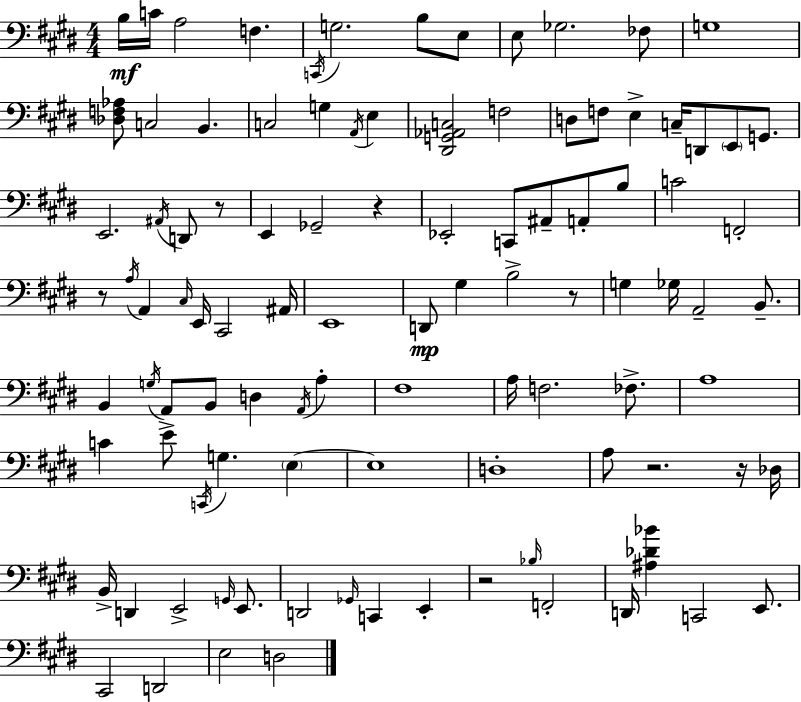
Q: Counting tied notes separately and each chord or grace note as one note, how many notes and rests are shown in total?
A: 101